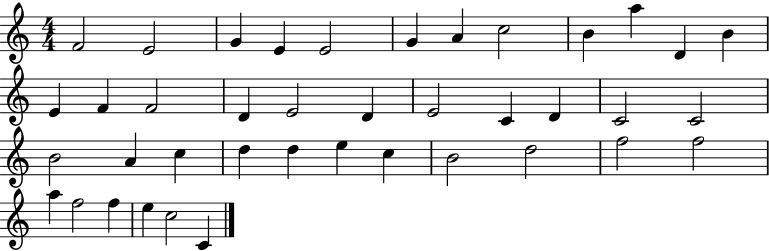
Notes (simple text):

F4/h E4/h G4/q E4/q E4/h G4/q A4/q C5/h B4/q A5/q D4/q B4/q E4/q F4/q F4/h D4/q E4/h D4/q E4/h C4/q D4/q C4/h C4/h B4/h A4/q C5/q D5/q D5/q E5/q C5/q B4/h D5/h F5/h F5/h A5/q F5/h F5/q E5/q C5/h C4/q